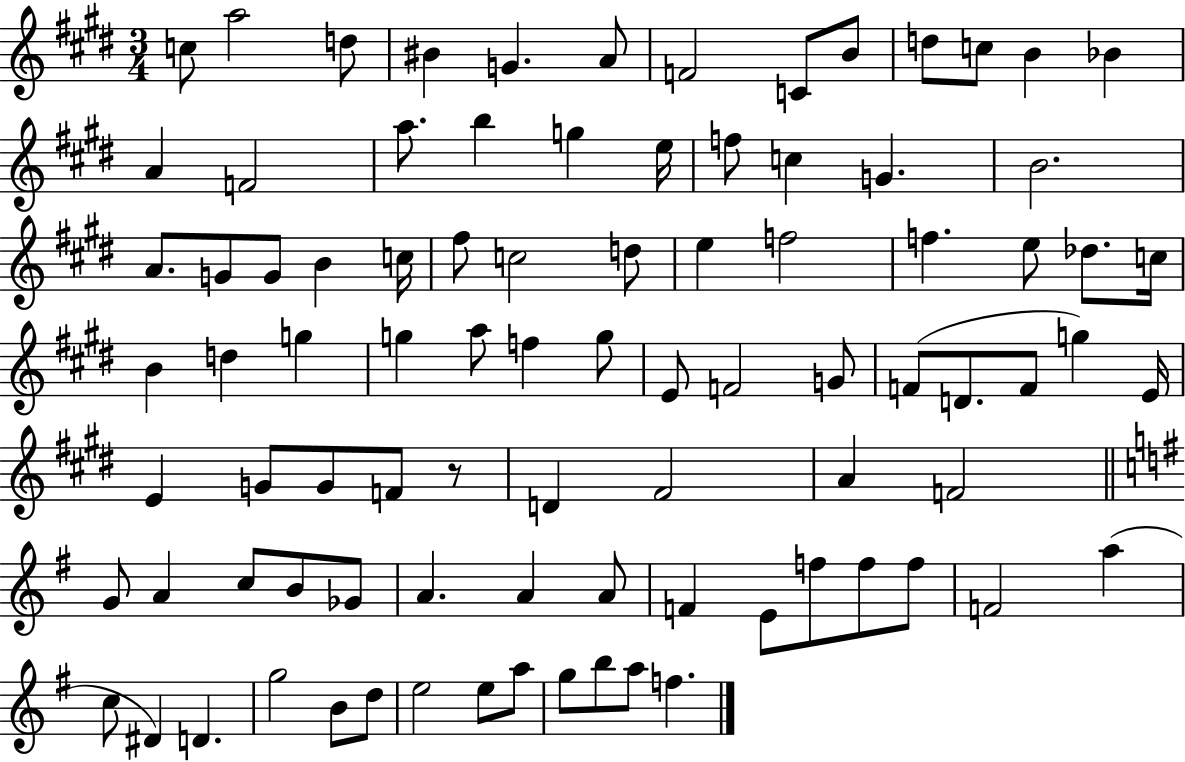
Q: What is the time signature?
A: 3/4